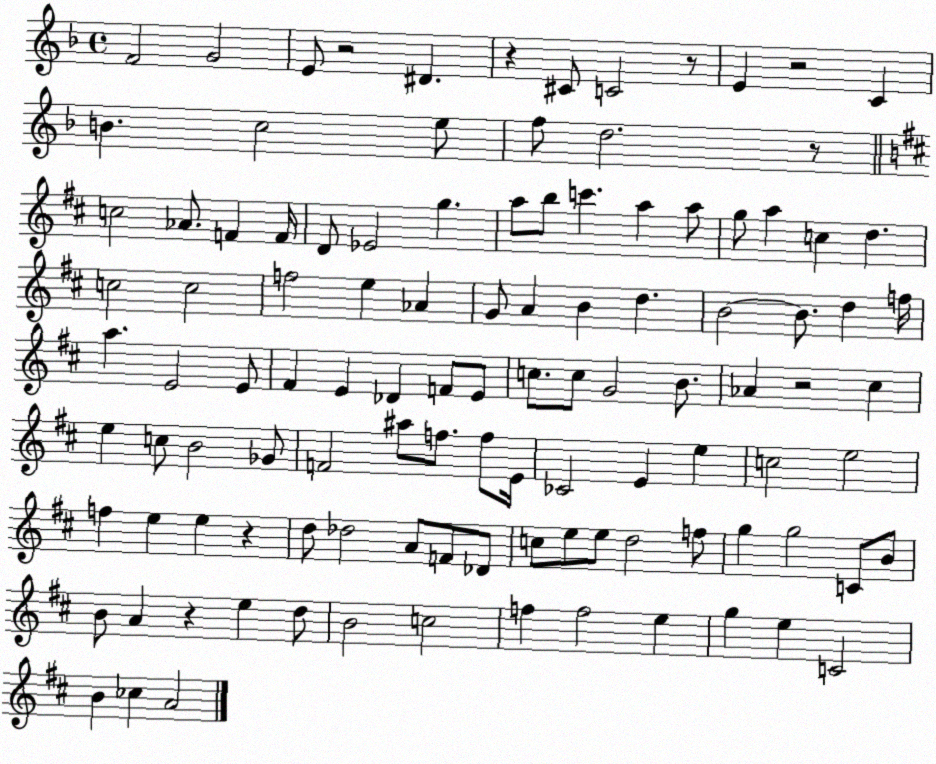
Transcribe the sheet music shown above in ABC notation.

X:1
T:
M:C
L:1/8
K:F
F4 G4 | E z4 ^D3 | z2 ^C =C4 z | E2 z4 C2 |
=B3 c4 e | f d6 z ||
K:Bm
=c4 _A3/2 =F2 =F/2 | D _E4 g3 | a b =c'3 a2 a | g a2 =c2 d3 |
=c4 =c4 | =f4 e2 _A2 | G A2 B2 d3 | B4- B3/2 d2 =f/2 |
a3 E4 E | F2 E2 _D2 =F E | =c3/2 =c G4 B3/2 | _A2 z4 c2 |
e2 =c B4 _G | =F4 ^a =f3/2 =f E/2 | _C4 E2 e2 | =c4 e4 |
=f2 e2 e2 z2 | d _d4 A =F _D | =c e e d4 =f | g2 g4 =C B |
B A2 z2 e2 d | B4 =c4 | =f2 =f4 e2 | g2 e2 =C4 |
B2 _c2 A4 |]